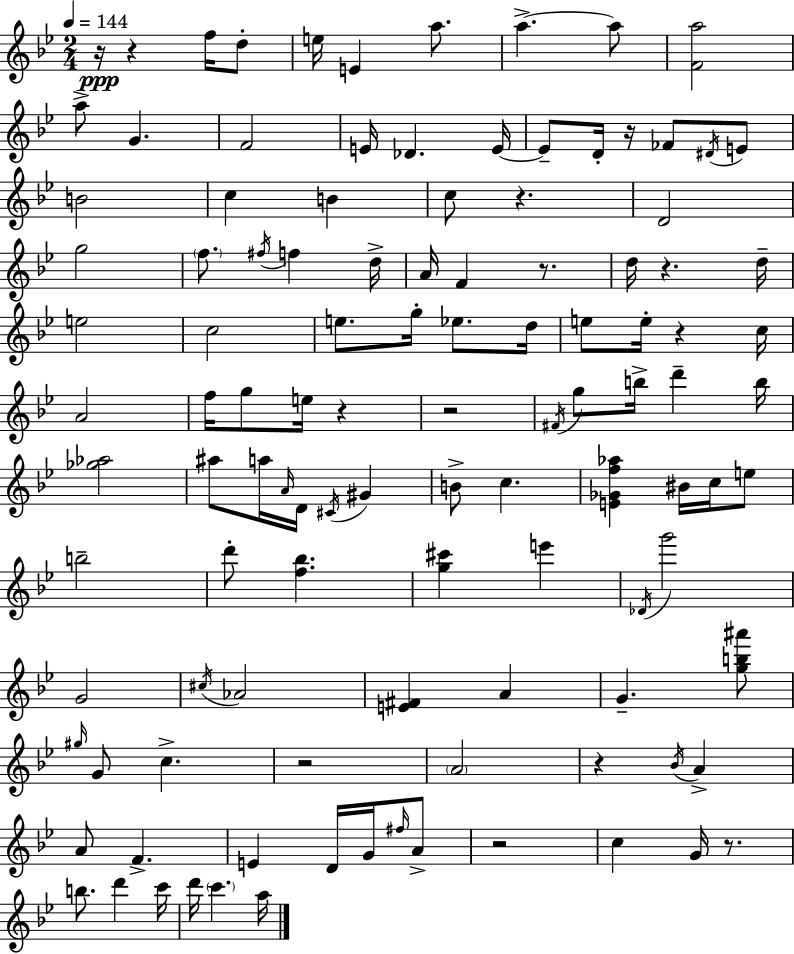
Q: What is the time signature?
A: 2/4